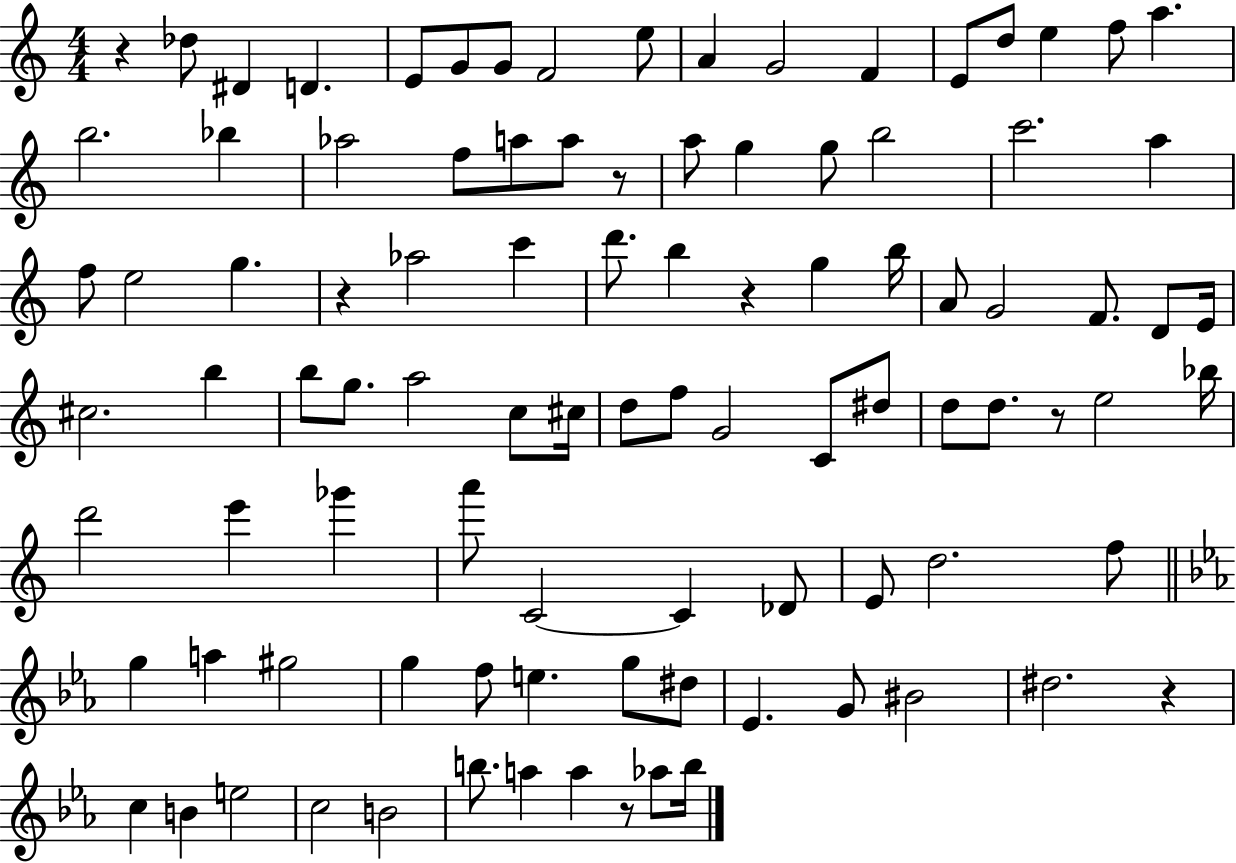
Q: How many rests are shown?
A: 7